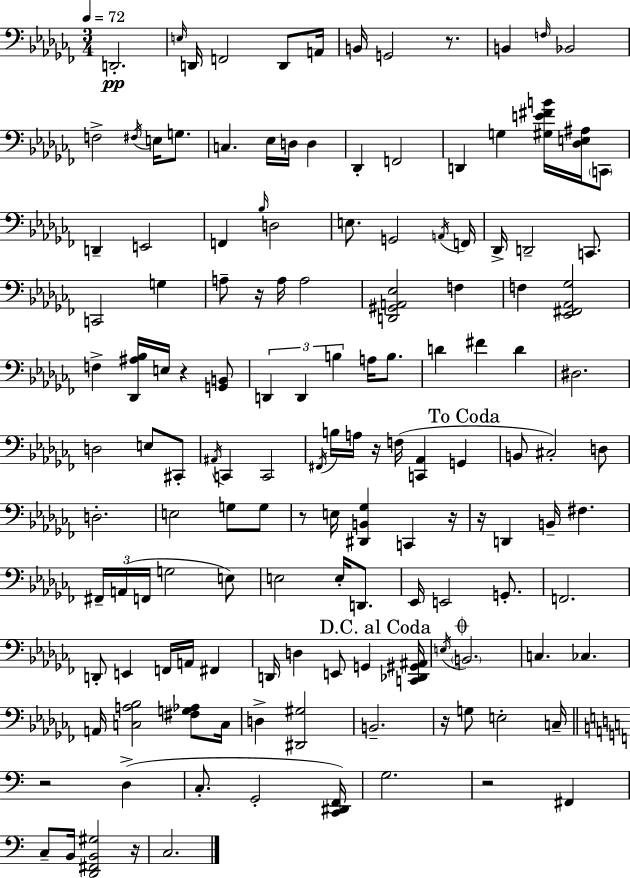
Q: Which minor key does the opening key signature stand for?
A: Ab minor